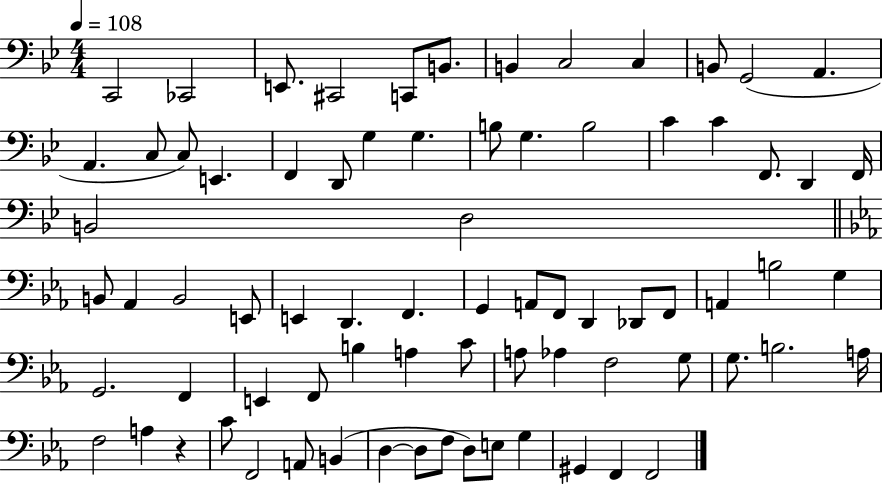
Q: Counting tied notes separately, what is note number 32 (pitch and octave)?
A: Ab2